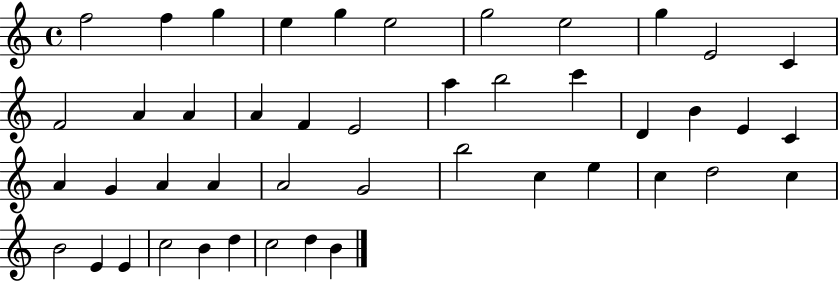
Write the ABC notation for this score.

X:1
T:
M:C
L:1/8
K:C
f4 f2 g2 | e2 g2 e4 | g4 e4 | g2 E4 C2 |
F4 A2 A2 | A2 F2 E4 | a2 b4 c'2 | D2 B2 E2 C2 |
A2 G2 A2 A2 | A4 G4 | b4 c2 e2 | c2 d4 c2 |
B4 E2 E2 | c4 B2 d2 | c4 d2 B2 |]